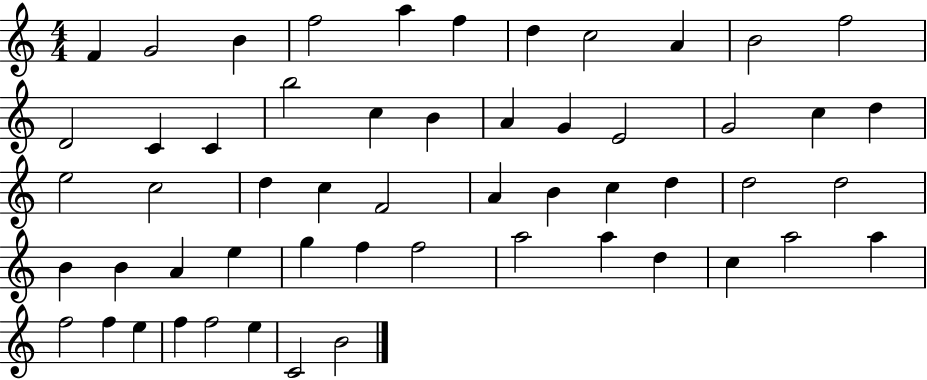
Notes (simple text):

F4/q G4/h B4/q F5/h A5/q F5/q D5/q C5/h A4/q B4/h F5/h D4/h C4/q C4/q B5/h C5/q B4/q A4/q G4/q E4/h G4/h C5/q D5/q E5/h C5/h D5/q C5/q F4/h A4/q B4/q C5/q D5/q D5/h D5/h B4/q B4/q A4/q E5/q G5/q F5/q F5/h A5/h A5/q D5/q C5/q A5/h A5/q F5/h F5/q E5/q F5/q F5/h E5/q C4/h B4/h